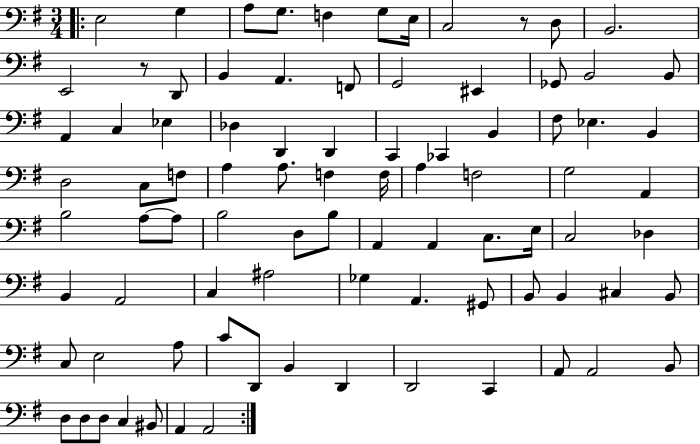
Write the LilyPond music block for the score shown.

{
  \clef bass
  \numericTimeSignature
  \time 3/4
  \key g \major
  \repeat volta 2 { \bar ".|:" e2 g4 | a8 g8. f4 g8 e16 | c2 r8 d8 | b,2. | \break e,2 r8 d,8 | b,4 a,4. f,8 | g,2 eis,4 | ges,8 b,2 b,8 | \break a,4 c4 ees4 | des4 d,4 d,4 | c,4 ces,4 b,4 | fis8 ees4. b,4 | \break d2 c8 f8 | a4 a8. f4 f16 | a4 f2 | g2 a,4 | \break b2 a8~ a8 | b2 d8 b8 | a,4 a,4 c8. e16 | c2 des4 | \break b,4 a,2 | c4 ais2 | ges4 a,4. gis,8 | b,8 b,4 cis4 b,8 | \break c8 e2 a8 | c'8 d,8 b,4 d,4 | d,2 c,4 | a,8 a,2 b,8 | \break d8 d8 d8 c4 bis,8 | a,4 a,2 | }
}